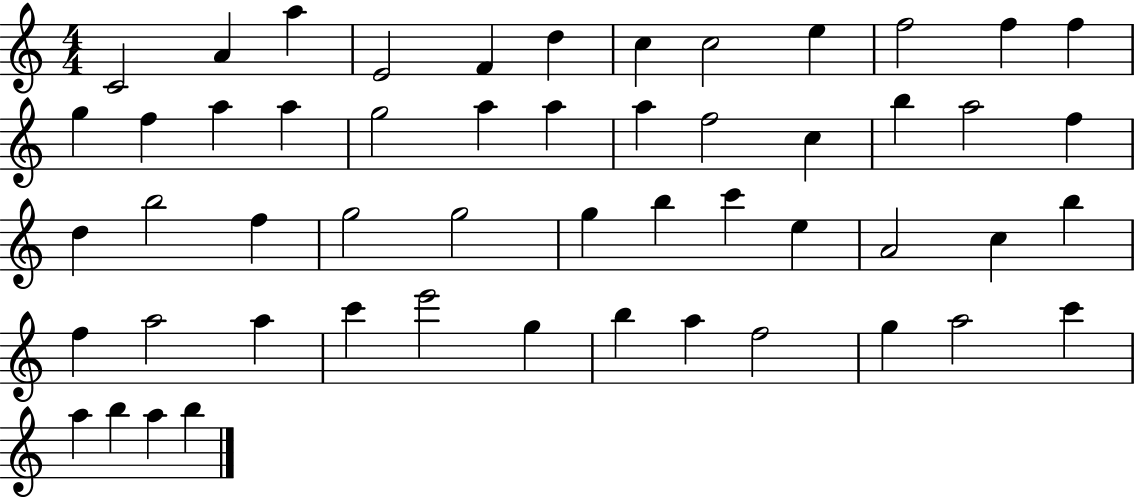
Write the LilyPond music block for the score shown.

{
  \clef treble
  \numericTimeSignature
  \time 4/4
  \key c \major
  c'2 a'4 a''4 | e'2 f'4 d''4 | c''4 c''2 e''4 | f''2 f''4 f''4 | \break g''4 f''4 a''4 a''4 | g''2 a''4 a''4 | a''4 f''2 c''4 | b''4 a''2 f''4 | \break d''4 b''2 f''4 | g''2 g''2 | g''4 b''4 c'''4 e''4 | a'2 c''4 b''4 | \break f''4 a''2 a''4 | c'''4 e'''2 g''4 | b''4 a''4 f''2 | g''4 a''2 c'''4 | \break a''4 b''4 a''4 b''4 | \bar "|."
}